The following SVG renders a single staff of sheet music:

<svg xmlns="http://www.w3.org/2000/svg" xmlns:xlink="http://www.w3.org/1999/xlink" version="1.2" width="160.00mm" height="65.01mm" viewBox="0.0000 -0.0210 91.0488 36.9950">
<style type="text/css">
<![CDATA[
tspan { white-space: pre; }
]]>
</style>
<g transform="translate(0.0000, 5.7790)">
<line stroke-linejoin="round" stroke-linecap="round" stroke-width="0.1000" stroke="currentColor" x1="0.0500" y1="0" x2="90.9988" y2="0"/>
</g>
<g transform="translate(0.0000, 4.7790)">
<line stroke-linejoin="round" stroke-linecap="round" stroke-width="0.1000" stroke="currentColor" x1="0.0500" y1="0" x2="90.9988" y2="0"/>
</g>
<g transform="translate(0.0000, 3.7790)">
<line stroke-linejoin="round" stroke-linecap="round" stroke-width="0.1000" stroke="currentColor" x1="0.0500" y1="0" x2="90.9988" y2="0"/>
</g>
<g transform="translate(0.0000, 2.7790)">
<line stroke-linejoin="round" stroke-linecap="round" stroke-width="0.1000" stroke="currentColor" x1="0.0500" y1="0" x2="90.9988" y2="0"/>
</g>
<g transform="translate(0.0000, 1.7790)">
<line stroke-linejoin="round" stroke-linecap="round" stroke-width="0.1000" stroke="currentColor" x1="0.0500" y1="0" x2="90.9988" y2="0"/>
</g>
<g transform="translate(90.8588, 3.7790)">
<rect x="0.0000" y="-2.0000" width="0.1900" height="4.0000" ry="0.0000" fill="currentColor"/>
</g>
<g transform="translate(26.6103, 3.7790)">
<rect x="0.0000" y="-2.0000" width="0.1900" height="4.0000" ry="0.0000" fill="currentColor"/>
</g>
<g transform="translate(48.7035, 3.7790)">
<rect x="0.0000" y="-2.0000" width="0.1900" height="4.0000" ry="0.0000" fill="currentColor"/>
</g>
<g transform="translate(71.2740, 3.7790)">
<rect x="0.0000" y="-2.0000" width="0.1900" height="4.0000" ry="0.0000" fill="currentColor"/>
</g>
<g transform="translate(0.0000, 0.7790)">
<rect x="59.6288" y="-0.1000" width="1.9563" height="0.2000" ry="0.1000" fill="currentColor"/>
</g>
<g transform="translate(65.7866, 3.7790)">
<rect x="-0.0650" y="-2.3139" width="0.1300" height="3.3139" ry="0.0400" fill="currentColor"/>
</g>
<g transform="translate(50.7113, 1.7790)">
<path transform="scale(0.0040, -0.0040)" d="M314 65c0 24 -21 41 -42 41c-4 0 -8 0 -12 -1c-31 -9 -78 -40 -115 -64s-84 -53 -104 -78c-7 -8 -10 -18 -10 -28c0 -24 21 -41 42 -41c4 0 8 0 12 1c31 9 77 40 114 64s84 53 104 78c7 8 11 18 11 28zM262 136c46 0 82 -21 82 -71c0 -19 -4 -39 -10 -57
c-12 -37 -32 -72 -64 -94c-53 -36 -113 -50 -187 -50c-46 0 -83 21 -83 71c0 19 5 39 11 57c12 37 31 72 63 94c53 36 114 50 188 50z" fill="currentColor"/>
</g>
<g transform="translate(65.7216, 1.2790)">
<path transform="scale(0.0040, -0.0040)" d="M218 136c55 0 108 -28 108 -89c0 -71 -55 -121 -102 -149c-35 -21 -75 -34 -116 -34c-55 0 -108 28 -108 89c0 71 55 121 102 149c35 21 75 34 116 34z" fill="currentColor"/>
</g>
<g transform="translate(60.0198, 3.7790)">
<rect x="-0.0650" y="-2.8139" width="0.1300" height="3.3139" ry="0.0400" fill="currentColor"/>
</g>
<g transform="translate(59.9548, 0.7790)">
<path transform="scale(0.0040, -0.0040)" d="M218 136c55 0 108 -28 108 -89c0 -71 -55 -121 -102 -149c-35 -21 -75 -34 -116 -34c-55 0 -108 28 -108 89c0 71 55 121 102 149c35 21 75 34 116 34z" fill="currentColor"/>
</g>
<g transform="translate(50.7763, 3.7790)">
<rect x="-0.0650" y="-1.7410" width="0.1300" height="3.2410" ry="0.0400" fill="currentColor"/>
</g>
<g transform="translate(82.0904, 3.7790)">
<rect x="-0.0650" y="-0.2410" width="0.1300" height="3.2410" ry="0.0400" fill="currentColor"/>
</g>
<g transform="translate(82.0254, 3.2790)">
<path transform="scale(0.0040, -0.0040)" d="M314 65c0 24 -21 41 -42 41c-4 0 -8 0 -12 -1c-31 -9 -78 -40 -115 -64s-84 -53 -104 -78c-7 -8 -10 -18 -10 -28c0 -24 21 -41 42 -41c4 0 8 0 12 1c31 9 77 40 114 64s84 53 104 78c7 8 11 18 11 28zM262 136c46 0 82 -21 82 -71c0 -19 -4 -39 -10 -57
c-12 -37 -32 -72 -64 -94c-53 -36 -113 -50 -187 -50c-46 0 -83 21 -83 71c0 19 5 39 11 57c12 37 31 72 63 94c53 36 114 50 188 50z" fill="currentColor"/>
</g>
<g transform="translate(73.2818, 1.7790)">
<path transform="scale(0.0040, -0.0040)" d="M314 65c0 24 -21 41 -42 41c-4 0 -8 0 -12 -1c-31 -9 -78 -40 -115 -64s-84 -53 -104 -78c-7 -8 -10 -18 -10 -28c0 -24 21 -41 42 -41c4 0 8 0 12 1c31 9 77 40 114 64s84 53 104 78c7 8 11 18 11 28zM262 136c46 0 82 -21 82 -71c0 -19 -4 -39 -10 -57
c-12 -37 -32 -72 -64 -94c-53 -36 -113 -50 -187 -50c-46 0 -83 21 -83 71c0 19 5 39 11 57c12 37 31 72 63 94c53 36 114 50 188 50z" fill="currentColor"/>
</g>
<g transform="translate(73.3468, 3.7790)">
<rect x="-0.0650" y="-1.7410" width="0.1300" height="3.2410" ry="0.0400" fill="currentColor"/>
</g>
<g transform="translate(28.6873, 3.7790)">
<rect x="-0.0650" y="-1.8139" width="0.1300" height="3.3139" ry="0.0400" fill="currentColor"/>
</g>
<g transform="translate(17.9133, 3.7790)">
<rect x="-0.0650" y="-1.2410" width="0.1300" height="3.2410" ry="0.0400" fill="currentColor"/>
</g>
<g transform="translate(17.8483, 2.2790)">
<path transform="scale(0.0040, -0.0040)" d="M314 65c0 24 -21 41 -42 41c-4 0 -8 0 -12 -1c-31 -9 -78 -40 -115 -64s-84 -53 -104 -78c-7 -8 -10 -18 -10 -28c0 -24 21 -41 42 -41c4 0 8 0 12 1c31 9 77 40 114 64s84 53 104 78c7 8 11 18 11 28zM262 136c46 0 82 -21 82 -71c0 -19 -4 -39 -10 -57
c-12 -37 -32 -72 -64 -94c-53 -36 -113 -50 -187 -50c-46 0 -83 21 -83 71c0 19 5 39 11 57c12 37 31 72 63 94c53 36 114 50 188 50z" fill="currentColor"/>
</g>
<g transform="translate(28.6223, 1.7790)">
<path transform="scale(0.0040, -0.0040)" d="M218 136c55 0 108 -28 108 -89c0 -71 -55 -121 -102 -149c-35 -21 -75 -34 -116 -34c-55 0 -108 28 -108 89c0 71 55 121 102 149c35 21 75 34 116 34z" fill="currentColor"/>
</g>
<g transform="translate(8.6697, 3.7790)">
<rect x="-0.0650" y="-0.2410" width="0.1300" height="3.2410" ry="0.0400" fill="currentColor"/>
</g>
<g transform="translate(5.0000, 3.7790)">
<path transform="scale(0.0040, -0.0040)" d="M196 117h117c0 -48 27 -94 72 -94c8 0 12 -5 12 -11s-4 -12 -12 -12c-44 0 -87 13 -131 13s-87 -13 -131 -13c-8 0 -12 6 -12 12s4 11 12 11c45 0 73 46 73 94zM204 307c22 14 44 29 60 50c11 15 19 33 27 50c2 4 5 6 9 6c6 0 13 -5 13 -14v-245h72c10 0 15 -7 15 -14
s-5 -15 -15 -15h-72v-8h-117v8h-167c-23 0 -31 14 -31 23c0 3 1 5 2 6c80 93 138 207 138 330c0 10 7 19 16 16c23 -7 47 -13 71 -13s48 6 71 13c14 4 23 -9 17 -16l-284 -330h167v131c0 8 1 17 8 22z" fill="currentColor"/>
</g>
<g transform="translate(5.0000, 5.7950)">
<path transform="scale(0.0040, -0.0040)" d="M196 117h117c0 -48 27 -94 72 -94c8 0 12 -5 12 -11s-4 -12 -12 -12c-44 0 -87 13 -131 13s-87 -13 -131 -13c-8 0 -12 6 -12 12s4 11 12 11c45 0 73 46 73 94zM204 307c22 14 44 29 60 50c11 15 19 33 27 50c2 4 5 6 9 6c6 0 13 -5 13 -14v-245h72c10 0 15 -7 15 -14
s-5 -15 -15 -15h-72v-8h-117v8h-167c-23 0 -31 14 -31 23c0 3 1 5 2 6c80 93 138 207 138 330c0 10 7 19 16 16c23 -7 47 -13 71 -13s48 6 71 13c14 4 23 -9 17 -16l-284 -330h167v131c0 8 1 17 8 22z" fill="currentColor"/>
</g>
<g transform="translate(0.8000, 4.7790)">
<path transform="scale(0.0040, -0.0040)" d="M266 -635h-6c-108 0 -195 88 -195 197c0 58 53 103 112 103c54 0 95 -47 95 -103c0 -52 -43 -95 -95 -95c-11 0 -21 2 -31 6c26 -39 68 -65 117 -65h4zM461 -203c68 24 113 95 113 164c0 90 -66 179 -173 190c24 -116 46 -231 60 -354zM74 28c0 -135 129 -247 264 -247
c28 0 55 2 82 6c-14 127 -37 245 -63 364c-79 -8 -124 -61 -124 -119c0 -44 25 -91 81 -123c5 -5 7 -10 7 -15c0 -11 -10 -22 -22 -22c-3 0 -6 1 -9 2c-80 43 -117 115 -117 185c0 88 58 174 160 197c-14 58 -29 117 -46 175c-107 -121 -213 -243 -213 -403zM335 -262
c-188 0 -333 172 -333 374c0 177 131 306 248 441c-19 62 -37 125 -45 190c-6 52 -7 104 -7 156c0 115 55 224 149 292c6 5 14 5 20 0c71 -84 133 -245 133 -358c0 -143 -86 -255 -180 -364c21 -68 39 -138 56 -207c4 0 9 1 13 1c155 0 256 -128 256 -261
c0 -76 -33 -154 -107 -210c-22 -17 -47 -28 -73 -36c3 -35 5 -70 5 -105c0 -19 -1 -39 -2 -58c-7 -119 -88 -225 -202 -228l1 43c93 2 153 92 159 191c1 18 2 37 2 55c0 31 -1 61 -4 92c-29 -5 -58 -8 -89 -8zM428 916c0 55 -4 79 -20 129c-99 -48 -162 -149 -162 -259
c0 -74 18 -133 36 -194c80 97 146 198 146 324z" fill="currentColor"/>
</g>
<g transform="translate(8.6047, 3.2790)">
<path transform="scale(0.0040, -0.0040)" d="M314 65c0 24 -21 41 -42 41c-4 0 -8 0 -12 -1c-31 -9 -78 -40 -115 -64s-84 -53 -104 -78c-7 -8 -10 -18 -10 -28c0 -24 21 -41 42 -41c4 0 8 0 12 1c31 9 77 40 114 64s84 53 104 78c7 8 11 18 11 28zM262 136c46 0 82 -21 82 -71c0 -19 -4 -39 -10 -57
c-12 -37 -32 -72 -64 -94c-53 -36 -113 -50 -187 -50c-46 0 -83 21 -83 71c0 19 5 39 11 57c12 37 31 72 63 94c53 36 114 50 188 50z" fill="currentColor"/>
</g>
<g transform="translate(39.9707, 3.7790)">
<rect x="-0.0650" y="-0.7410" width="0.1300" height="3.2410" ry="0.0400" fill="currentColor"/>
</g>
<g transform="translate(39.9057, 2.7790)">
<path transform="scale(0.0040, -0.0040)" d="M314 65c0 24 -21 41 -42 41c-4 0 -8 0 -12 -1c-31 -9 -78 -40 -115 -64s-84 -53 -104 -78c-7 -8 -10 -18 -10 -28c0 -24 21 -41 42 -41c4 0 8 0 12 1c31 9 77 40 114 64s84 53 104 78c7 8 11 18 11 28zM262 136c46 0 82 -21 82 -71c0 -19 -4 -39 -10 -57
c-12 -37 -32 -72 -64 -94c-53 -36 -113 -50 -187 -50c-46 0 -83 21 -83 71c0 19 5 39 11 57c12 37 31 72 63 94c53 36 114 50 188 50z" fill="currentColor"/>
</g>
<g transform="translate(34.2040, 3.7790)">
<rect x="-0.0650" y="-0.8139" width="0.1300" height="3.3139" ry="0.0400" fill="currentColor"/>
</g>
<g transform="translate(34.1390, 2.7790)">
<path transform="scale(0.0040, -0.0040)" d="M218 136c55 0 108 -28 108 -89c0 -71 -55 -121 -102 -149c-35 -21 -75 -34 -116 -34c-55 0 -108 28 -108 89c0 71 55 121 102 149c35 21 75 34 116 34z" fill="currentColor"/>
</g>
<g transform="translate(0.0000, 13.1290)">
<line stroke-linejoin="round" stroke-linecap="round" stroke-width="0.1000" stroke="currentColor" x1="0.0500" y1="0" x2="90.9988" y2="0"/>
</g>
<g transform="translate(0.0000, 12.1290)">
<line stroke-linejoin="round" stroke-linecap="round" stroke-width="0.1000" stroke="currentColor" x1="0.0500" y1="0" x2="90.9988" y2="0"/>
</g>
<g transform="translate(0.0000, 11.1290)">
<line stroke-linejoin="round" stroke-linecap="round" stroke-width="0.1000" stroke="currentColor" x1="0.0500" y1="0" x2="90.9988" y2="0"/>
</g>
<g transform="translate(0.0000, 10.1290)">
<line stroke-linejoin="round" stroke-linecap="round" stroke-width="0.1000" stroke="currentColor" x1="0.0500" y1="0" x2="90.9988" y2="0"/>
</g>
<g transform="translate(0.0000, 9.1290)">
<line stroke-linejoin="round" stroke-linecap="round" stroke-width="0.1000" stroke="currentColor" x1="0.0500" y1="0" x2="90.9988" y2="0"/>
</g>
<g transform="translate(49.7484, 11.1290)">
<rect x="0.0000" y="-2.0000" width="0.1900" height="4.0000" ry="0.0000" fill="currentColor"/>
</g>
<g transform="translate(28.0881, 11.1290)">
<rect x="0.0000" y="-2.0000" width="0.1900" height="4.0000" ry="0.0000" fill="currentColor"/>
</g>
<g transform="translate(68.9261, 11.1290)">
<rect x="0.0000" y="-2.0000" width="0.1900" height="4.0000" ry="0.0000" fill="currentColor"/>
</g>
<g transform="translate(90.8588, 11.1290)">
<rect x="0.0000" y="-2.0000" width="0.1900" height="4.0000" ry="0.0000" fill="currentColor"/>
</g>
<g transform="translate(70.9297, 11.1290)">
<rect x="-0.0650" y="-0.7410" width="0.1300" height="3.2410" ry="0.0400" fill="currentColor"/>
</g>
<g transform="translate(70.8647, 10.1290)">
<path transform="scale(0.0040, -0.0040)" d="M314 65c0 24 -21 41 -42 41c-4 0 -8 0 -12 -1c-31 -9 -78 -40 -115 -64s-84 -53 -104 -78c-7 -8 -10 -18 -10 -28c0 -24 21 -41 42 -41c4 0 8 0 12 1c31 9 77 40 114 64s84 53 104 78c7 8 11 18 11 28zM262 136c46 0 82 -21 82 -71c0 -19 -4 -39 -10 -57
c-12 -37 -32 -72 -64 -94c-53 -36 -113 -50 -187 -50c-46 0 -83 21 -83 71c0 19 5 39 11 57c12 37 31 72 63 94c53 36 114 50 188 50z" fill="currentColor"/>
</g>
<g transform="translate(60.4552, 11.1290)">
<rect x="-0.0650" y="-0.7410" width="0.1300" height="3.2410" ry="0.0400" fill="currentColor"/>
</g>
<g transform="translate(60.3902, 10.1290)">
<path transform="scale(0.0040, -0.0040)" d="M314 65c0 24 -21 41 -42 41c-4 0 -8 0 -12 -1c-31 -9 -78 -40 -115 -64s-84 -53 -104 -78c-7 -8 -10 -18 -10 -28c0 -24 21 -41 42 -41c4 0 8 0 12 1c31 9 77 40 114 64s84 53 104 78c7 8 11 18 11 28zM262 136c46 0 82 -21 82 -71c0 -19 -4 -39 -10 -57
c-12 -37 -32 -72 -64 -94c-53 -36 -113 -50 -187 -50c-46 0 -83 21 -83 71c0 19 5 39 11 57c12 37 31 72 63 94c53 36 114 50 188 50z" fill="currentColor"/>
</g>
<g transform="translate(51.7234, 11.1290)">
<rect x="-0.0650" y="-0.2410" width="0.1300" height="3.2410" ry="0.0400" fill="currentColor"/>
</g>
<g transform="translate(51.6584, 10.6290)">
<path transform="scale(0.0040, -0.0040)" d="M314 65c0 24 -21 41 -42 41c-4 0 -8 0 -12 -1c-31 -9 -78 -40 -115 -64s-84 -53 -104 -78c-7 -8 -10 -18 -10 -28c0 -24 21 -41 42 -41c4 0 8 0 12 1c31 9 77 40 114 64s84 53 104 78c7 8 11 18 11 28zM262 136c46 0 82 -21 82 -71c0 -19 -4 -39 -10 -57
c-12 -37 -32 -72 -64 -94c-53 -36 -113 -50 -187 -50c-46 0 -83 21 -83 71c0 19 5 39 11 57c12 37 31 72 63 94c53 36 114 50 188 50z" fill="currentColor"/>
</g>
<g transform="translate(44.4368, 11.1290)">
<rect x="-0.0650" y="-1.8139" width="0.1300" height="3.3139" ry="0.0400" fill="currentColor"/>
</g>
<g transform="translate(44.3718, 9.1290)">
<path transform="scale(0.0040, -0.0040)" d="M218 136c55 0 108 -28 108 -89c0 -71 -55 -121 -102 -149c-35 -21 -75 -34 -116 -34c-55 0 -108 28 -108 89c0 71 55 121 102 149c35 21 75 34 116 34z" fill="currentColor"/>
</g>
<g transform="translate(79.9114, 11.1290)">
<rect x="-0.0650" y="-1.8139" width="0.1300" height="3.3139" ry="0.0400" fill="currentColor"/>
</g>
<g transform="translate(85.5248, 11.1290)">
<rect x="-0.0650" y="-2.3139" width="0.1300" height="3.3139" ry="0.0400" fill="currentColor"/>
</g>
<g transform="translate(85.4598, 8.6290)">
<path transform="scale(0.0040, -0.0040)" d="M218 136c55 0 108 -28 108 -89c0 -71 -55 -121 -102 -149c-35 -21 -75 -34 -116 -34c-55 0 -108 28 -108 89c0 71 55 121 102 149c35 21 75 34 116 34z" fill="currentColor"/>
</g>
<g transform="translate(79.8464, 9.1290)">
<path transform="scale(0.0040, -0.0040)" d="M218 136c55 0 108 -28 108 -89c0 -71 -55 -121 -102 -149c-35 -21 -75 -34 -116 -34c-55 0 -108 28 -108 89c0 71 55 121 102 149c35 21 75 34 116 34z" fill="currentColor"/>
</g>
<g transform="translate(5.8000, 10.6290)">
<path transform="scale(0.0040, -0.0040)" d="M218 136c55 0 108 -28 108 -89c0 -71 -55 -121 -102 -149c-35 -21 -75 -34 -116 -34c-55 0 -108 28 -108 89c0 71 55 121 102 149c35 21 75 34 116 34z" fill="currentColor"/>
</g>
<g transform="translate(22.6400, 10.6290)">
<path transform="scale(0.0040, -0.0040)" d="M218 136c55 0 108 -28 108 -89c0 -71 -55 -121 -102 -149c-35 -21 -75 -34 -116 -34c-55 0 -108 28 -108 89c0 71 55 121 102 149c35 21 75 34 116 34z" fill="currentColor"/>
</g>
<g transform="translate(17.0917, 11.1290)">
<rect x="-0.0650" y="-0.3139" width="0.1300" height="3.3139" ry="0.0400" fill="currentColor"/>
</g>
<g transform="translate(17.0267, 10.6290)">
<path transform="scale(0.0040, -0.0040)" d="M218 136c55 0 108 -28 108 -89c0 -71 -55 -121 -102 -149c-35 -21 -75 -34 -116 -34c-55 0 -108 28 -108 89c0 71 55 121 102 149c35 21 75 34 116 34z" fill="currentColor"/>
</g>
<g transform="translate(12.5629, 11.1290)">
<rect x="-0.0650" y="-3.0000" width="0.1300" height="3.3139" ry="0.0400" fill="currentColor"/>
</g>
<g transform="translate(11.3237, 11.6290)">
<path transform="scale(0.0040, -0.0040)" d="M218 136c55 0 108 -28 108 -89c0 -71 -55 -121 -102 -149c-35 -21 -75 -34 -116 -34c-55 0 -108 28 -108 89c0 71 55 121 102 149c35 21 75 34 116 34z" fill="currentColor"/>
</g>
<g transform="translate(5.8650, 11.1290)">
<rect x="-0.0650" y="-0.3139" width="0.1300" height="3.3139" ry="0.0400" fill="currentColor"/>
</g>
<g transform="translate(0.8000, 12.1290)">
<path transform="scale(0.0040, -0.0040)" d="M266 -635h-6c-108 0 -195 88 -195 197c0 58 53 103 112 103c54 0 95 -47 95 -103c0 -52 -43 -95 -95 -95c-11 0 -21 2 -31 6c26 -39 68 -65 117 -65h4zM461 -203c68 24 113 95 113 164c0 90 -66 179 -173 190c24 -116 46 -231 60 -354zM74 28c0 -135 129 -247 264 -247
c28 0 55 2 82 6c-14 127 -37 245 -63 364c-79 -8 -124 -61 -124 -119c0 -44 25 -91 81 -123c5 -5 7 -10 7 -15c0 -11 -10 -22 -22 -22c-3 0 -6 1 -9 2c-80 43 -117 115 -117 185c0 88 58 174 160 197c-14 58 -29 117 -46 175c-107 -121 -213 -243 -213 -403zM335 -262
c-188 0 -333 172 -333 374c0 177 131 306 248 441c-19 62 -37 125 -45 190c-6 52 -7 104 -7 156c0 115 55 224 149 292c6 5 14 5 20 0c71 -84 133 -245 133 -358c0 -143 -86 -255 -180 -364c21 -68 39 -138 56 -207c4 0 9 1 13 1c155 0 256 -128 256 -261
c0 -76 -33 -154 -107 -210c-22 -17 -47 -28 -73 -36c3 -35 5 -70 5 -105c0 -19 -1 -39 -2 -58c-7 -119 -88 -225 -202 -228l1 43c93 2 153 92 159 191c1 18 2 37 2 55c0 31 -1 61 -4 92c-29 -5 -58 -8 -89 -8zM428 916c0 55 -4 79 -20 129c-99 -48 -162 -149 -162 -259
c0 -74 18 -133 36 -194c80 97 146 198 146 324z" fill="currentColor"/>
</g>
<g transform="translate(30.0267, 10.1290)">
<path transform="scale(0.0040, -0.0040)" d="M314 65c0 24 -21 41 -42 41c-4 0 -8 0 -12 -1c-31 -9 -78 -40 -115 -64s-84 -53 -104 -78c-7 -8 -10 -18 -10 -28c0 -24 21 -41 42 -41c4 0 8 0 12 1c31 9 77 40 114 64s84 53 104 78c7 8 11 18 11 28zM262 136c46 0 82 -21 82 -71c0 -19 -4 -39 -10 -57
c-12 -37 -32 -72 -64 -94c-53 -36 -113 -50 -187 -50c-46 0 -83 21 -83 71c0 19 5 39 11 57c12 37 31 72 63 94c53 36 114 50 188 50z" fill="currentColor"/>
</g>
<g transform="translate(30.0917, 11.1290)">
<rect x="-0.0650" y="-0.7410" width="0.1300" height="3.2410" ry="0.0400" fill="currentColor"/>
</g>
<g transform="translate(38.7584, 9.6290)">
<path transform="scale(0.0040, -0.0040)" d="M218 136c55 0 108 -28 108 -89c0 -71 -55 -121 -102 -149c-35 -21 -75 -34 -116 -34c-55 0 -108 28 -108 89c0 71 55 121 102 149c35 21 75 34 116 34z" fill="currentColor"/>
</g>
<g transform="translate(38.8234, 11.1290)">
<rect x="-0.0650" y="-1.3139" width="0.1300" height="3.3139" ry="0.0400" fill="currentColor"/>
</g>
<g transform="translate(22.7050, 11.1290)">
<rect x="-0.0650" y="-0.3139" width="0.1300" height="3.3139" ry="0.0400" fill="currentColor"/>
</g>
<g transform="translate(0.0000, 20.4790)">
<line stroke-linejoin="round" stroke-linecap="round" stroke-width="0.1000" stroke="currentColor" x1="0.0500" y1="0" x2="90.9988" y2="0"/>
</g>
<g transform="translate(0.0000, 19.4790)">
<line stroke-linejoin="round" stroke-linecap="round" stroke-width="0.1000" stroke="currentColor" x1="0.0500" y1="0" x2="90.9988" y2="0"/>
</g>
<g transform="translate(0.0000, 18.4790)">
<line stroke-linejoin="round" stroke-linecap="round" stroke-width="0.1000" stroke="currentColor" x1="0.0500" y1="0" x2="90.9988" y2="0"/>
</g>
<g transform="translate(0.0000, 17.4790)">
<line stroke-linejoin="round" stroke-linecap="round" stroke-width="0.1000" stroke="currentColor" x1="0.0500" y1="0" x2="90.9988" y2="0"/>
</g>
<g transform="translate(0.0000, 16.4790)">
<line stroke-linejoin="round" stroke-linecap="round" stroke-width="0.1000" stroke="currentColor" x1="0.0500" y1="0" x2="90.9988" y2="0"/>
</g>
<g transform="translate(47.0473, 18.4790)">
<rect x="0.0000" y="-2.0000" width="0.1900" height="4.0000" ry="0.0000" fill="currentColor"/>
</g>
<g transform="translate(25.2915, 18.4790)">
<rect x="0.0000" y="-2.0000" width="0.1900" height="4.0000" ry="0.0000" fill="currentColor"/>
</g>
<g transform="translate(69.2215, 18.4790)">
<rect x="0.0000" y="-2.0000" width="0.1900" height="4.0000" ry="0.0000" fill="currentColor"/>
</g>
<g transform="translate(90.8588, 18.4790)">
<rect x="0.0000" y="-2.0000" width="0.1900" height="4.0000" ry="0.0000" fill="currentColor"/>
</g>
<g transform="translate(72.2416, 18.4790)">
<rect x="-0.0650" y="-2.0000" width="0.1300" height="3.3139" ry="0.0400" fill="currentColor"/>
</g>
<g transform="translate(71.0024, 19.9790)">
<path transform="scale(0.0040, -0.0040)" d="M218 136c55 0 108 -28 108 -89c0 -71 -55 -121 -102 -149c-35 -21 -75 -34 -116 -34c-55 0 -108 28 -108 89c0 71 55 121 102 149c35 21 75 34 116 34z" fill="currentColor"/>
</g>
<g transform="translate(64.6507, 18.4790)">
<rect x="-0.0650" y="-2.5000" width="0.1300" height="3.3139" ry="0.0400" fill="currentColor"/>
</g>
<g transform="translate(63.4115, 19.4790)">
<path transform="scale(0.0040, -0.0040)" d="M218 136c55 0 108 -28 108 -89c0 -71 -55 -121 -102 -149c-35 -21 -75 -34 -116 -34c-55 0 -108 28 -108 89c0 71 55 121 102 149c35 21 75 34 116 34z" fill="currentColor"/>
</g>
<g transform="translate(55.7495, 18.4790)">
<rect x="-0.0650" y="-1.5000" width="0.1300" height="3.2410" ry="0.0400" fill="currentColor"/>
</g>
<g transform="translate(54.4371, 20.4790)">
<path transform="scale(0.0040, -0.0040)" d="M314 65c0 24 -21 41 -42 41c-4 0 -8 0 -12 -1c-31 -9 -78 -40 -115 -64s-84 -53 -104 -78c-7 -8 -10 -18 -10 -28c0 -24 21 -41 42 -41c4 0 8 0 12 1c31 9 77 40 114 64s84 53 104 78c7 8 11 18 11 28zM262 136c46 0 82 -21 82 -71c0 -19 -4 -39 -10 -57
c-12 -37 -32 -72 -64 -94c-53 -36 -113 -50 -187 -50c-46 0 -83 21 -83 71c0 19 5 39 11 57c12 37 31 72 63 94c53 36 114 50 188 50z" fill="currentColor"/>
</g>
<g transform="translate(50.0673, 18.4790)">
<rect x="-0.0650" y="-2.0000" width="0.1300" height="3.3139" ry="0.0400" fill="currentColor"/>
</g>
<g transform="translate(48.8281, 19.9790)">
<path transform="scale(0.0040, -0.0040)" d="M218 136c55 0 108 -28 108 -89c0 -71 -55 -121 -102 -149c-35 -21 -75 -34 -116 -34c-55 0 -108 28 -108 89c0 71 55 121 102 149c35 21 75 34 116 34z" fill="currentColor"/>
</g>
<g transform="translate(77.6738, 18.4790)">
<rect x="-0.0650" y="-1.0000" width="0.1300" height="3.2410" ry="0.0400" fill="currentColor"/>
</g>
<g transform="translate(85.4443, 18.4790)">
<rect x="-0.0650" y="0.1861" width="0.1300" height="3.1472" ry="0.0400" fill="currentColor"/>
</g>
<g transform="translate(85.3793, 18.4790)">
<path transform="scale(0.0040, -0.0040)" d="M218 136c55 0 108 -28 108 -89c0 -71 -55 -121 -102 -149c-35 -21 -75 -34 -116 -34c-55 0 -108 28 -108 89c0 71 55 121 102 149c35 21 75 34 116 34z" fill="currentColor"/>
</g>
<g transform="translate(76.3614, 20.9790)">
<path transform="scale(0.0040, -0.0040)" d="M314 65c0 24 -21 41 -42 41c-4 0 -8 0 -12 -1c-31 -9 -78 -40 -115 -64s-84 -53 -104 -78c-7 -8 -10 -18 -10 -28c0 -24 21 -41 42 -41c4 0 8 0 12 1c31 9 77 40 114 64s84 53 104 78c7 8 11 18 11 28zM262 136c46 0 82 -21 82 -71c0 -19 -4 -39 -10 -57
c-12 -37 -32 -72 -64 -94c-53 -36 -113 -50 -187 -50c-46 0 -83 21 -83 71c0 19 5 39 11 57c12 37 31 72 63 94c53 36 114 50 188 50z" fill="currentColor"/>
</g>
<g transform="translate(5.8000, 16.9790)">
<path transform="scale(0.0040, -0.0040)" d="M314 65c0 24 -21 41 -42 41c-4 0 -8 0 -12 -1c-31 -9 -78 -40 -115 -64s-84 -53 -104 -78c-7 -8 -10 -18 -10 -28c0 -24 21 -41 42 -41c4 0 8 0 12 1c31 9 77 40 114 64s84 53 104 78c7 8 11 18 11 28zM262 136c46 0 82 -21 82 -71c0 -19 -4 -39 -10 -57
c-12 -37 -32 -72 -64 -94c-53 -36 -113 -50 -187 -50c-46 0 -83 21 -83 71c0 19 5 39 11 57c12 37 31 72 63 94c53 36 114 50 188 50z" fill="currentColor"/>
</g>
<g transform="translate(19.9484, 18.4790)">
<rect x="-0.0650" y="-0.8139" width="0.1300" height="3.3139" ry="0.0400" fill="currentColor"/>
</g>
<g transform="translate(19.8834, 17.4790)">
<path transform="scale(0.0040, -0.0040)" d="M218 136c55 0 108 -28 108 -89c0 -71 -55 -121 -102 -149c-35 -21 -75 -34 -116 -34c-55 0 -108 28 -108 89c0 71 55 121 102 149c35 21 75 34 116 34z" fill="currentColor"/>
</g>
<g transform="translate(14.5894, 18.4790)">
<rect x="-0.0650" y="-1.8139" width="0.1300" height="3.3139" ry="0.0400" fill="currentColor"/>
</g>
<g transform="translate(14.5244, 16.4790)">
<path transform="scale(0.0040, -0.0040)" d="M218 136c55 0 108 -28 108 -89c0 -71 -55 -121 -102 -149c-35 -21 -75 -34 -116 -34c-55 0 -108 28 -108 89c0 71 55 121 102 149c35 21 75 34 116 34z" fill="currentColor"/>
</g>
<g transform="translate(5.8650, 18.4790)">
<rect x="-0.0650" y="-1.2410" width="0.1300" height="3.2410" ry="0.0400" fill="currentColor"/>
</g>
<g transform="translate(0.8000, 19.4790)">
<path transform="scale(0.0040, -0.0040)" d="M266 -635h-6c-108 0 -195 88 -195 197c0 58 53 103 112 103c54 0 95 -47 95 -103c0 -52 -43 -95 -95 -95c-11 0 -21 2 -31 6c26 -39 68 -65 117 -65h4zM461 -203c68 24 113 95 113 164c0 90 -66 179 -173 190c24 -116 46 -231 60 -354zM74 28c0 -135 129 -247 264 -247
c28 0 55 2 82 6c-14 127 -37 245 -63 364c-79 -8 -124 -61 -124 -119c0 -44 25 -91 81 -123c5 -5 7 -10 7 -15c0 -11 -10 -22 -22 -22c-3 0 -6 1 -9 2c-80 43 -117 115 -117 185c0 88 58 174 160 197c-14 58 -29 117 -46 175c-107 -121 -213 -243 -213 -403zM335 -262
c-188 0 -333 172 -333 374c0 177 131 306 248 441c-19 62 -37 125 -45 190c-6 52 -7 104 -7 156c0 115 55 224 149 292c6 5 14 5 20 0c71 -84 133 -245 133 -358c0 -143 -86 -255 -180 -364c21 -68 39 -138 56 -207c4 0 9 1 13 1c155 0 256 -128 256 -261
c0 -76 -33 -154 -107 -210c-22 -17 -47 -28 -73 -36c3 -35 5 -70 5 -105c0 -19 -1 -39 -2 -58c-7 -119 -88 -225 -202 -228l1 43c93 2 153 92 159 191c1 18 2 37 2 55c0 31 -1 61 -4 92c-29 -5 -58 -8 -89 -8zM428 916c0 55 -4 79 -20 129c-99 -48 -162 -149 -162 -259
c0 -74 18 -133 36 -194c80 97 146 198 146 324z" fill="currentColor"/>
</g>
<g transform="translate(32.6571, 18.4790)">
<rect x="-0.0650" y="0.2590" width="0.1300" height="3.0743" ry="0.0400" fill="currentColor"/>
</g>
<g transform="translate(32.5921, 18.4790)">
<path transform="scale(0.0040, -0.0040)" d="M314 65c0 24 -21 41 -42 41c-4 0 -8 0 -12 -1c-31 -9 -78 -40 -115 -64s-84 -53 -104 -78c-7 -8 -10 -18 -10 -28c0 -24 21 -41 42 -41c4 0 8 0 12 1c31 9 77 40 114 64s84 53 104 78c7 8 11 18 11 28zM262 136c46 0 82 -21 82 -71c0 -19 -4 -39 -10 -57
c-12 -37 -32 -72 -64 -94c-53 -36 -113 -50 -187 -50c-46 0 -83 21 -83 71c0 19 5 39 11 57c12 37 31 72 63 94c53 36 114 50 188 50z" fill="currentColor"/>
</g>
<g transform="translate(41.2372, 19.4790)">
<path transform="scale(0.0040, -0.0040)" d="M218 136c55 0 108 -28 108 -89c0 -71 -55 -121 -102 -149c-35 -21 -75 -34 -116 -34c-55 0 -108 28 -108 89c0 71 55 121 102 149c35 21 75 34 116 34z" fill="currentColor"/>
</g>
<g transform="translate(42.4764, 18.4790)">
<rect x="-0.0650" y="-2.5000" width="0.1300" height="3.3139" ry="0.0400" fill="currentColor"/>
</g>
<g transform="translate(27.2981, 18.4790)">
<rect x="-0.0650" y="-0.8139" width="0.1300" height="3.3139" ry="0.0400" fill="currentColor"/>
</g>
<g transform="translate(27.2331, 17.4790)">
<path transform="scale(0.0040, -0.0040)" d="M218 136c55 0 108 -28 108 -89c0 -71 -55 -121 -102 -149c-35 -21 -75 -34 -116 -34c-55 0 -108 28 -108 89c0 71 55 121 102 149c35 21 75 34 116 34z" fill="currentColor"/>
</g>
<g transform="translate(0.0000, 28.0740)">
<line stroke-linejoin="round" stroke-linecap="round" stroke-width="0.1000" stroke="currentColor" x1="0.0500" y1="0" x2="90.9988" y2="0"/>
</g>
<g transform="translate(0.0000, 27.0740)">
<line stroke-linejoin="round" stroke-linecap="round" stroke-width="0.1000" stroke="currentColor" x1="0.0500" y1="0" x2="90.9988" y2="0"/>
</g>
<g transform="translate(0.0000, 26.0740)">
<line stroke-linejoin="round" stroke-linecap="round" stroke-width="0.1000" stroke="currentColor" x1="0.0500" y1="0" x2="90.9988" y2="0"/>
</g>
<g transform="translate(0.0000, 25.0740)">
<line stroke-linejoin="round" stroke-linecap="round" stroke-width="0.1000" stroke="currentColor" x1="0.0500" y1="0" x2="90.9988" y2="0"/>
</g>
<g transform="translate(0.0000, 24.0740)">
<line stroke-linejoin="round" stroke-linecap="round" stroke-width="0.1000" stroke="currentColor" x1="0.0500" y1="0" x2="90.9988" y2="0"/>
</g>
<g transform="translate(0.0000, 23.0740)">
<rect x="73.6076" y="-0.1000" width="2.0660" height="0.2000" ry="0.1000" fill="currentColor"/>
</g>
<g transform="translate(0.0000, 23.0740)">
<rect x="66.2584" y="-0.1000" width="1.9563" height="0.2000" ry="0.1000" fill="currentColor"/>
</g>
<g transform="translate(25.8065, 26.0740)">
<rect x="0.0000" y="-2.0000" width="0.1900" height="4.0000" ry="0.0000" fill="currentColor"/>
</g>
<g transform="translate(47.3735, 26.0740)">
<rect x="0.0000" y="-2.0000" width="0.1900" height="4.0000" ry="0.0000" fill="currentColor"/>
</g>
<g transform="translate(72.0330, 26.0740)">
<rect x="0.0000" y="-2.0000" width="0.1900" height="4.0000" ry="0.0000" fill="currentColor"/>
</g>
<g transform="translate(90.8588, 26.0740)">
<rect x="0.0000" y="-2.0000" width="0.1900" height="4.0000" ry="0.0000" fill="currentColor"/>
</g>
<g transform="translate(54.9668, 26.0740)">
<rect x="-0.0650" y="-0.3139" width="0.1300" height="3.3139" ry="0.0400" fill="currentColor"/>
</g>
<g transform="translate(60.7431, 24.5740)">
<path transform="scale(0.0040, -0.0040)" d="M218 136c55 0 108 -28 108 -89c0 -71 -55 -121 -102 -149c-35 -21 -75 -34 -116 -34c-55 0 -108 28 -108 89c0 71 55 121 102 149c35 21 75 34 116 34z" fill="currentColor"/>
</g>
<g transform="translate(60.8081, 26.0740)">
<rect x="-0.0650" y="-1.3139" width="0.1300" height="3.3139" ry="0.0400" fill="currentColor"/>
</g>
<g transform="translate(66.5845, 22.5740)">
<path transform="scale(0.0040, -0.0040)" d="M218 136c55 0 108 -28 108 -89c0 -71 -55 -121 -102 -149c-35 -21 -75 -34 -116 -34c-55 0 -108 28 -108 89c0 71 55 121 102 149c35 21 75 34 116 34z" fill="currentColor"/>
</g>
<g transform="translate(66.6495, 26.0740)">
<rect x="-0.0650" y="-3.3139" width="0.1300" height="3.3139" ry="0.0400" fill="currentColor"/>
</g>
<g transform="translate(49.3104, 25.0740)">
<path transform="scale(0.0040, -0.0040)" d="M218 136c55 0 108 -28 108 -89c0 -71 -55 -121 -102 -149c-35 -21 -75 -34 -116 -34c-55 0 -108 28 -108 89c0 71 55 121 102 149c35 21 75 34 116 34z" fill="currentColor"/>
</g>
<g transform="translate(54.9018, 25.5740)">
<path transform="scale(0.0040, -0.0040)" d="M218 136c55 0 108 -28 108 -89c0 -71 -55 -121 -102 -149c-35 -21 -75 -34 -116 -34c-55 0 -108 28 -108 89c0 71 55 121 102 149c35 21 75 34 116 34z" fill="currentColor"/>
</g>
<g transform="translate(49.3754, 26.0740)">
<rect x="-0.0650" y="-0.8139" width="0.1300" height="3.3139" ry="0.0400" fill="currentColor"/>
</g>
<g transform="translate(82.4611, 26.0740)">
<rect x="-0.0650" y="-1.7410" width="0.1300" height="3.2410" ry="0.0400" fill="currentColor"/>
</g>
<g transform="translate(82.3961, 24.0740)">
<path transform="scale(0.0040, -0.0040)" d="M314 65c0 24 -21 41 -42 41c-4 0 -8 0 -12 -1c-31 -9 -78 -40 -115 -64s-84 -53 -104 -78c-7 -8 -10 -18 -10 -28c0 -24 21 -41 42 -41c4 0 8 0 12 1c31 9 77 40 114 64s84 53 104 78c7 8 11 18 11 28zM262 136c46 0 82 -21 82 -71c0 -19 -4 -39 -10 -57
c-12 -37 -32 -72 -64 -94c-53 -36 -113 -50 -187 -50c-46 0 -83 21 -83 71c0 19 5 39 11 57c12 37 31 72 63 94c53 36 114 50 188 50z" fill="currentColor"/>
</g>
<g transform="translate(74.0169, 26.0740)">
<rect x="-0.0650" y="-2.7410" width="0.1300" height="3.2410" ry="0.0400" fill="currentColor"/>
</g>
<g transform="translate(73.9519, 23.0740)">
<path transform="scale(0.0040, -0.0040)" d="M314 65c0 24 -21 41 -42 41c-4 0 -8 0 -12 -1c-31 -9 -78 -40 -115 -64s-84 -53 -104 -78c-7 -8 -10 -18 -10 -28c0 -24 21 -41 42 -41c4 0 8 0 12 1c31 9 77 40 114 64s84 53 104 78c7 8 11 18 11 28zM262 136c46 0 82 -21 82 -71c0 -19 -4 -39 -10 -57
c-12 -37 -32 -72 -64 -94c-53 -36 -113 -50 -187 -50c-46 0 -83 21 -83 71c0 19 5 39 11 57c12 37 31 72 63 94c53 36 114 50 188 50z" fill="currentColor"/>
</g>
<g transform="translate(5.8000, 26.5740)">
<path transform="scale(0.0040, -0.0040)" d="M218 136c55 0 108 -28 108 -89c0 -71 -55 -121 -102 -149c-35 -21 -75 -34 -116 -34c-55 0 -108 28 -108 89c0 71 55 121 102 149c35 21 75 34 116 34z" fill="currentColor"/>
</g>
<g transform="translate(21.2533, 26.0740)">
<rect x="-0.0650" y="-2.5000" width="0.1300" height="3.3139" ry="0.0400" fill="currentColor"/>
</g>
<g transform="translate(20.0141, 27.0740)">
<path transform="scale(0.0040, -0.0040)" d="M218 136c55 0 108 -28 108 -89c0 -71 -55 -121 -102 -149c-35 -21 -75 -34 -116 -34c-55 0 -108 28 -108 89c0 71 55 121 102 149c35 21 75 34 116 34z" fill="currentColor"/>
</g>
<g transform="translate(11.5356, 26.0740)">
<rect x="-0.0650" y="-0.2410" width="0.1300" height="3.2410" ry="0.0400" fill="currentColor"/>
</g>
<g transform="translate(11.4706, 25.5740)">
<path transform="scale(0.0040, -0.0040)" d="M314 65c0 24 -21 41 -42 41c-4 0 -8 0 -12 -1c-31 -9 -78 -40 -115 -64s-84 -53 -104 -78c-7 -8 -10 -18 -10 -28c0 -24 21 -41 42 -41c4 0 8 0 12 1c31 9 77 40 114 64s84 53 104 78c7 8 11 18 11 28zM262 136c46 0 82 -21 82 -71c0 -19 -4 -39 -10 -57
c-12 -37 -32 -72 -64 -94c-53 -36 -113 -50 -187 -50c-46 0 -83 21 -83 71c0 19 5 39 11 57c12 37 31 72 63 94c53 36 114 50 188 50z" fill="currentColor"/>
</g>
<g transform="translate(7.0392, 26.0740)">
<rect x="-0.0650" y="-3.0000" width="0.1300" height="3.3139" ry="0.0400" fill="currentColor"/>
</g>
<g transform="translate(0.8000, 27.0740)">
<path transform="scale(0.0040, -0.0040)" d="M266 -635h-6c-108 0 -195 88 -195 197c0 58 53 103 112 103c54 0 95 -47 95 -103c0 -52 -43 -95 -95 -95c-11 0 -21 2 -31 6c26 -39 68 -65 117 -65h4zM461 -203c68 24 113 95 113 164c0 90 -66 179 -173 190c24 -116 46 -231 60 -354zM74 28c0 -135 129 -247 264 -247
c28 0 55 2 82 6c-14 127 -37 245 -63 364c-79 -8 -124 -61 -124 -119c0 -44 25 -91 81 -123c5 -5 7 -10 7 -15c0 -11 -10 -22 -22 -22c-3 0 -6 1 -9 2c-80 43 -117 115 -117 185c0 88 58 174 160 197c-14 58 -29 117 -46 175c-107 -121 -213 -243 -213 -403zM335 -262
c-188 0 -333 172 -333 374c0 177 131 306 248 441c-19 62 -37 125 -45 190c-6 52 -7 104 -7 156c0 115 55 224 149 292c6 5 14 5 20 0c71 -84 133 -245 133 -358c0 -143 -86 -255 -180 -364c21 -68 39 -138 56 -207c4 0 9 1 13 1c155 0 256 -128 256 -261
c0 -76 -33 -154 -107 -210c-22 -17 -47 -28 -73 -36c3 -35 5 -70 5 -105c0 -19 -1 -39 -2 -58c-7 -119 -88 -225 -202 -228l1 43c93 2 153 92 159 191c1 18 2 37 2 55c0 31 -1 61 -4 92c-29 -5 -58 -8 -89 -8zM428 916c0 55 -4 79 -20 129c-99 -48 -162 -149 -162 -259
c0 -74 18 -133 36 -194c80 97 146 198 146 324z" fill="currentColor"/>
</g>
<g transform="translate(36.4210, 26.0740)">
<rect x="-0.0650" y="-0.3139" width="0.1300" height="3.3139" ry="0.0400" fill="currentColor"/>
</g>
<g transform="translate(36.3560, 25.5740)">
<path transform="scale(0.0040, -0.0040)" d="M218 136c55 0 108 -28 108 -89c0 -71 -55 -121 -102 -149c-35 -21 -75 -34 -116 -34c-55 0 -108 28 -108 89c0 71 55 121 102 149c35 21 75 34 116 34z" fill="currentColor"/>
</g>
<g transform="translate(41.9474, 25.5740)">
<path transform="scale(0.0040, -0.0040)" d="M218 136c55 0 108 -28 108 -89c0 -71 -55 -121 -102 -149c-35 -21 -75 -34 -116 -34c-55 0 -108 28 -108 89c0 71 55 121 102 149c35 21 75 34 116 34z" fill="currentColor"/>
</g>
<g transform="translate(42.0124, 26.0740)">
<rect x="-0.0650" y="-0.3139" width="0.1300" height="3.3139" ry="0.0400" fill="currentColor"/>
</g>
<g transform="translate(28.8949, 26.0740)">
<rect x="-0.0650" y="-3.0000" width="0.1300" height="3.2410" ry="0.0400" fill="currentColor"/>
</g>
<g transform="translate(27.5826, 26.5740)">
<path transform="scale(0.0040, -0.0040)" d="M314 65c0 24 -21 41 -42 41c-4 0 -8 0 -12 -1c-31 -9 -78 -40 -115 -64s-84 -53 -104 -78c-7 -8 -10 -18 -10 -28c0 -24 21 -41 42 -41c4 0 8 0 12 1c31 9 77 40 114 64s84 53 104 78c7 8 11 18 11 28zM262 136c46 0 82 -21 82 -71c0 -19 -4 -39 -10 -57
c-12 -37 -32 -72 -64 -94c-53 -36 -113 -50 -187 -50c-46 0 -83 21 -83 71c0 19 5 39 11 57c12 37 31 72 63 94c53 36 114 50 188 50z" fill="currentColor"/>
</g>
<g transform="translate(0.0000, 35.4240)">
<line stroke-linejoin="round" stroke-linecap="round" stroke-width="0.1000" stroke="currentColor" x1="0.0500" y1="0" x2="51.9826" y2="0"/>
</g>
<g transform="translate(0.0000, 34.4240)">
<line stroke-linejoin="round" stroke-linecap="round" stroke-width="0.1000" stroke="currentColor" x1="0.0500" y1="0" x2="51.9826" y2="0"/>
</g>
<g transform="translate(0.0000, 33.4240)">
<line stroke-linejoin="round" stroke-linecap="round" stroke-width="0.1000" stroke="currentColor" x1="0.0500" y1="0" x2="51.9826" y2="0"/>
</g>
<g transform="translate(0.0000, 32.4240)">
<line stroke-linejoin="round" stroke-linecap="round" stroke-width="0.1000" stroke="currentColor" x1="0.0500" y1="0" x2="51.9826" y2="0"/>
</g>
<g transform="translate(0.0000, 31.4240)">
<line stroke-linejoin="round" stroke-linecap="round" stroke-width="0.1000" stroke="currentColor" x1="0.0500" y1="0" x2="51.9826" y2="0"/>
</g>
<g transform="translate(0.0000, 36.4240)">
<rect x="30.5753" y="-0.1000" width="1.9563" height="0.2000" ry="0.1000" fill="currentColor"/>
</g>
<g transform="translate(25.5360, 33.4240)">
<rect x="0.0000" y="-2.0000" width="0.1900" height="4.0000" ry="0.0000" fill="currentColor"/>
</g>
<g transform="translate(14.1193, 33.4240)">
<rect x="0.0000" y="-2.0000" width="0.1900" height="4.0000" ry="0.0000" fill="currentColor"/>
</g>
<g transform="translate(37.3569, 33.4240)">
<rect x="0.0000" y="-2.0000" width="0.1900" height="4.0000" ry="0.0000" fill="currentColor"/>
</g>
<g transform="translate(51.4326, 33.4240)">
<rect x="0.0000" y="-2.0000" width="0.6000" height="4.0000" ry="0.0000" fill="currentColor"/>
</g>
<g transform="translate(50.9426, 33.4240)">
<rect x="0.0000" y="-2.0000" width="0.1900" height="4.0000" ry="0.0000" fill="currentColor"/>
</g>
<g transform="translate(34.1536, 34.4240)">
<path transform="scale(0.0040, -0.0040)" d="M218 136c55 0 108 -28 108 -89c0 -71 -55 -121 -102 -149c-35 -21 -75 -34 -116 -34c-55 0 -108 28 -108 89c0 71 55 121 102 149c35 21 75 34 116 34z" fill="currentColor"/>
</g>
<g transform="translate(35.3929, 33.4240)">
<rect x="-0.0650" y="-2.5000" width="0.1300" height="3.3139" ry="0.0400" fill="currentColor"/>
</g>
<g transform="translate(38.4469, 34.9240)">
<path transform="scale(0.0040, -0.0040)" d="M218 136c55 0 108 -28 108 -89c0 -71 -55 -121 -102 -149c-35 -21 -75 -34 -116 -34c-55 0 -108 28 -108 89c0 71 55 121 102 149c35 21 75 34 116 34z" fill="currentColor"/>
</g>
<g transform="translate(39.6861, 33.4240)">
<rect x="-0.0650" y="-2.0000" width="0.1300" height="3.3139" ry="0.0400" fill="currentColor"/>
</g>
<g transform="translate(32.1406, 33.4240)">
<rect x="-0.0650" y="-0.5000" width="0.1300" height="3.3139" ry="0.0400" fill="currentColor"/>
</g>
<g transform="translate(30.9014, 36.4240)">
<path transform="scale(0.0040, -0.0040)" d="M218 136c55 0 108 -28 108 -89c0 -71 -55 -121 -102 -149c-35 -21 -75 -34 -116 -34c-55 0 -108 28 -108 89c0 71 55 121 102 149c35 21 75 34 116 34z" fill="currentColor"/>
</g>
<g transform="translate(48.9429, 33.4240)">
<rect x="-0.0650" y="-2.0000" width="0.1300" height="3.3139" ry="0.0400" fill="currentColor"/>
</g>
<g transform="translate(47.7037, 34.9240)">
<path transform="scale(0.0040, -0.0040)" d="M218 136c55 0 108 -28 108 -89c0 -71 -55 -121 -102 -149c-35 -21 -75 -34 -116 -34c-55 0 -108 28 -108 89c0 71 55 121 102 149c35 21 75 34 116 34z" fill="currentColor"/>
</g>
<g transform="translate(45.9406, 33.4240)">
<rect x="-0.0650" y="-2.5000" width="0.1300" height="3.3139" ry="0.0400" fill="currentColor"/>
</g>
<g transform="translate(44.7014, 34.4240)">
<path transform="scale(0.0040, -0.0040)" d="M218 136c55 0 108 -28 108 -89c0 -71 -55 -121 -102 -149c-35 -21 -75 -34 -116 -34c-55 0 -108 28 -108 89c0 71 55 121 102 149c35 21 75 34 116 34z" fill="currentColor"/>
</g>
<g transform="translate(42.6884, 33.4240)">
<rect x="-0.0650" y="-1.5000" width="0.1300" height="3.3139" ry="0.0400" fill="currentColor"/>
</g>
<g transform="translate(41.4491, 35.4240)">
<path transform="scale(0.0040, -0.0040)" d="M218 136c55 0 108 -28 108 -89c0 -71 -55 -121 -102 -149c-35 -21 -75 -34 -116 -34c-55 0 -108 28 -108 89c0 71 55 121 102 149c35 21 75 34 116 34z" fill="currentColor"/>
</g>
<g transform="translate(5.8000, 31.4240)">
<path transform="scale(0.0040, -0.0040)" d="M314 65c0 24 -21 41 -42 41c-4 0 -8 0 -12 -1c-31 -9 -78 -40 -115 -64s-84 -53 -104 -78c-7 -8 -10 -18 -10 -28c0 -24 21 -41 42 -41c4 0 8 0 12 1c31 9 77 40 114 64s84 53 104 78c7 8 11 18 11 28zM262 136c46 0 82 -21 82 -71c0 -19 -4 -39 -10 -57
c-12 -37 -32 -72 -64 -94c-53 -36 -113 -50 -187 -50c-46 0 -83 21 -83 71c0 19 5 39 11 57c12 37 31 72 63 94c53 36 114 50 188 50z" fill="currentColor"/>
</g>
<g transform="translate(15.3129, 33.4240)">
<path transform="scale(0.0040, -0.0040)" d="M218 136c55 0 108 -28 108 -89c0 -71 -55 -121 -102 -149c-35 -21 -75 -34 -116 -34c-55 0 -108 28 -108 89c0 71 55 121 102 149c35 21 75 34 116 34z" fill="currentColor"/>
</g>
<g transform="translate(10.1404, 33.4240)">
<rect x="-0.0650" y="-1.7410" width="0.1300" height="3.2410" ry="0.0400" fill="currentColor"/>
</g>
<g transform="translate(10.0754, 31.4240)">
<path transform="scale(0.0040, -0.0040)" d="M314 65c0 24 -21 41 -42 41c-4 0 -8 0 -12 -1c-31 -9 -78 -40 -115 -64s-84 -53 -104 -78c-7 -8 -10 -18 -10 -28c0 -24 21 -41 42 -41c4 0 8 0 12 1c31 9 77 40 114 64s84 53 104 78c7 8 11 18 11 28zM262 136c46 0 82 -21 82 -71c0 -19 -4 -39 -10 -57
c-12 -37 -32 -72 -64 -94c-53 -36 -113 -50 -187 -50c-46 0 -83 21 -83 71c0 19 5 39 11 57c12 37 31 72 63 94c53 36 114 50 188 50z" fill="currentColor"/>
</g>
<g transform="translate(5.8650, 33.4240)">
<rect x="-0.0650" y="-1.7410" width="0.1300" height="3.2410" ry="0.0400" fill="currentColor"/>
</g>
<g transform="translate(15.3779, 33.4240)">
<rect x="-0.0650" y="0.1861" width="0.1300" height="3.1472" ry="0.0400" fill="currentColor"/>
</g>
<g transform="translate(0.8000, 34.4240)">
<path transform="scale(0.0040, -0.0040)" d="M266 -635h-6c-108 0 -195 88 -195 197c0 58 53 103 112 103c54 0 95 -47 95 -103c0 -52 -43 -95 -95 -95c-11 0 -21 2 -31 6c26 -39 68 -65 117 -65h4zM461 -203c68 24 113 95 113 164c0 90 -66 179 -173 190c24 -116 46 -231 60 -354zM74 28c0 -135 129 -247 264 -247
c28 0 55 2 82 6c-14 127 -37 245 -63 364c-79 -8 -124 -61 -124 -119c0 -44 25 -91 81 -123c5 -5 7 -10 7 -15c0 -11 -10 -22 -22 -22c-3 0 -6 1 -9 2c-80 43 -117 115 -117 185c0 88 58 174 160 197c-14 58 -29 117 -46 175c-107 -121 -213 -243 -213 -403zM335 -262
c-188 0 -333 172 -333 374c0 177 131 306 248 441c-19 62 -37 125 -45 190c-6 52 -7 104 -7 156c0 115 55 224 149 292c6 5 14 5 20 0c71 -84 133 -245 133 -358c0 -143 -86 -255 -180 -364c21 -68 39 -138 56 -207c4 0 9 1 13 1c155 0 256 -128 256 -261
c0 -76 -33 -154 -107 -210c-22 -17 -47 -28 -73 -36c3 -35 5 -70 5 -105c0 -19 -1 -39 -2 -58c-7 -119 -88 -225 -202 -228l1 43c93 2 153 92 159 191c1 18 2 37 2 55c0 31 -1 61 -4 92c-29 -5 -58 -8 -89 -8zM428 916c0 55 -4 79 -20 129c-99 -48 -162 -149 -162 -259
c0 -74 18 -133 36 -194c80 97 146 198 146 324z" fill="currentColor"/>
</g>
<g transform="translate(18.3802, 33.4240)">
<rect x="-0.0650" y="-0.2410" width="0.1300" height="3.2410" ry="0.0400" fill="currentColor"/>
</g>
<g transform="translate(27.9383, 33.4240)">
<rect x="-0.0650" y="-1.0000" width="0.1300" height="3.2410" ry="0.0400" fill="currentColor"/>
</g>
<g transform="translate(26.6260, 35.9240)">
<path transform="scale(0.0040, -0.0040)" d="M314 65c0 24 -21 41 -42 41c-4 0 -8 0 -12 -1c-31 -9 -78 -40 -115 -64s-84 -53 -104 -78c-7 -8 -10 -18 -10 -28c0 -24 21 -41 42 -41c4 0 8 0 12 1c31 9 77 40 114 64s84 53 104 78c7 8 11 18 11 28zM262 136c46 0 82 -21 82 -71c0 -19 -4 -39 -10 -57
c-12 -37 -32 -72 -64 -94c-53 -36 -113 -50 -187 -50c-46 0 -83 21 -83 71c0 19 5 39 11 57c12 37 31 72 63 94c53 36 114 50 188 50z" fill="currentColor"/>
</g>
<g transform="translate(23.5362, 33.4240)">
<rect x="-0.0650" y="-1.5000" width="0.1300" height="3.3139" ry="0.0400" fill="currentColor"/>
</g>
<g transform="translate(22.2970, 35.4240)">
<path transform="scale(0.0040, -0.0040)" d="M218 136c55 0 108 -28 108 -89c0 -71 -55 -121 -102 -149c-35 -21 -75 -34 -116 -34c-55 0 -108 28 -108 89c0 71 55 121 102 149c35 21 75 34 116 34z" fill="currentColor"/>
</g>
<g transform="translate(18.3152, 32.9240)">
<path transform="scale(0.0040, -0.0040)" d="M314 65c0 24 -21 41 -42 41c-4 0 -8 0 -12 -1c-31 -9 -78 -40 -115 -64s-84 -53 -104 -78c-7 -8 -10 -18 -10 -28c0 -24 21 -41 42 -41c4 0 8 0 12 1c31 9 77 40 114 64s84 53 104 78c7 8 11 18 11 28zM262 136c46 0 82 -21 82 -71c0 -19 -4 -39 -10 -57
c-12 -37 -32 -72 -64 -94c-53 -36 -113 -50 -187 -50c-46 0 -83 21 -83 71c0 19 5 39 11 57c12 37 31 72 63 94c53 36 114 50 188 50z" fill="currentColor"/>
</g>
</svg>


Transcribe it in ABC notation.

X:1
T:
M:4/4
L:1/8
K:C
c4 e4 | f2 d2 d4 | f4 a2 g2 | f4 c4 |
c2 A2 c2 c2 | d4 e2 f2 | c4 d4 | d4 f2 g2 |
e4 f2 d2 | d2 B4 G2 | F2 E4 G2 | F2 D4 B2 |
A2 c4 G2 | A4 c2 c2 | d2 c2 e2 b2 | a4 f4 |
f4 f4 | B2 c4 E2 | D4 C2 G2 | F2 E2 G2 F2 |]